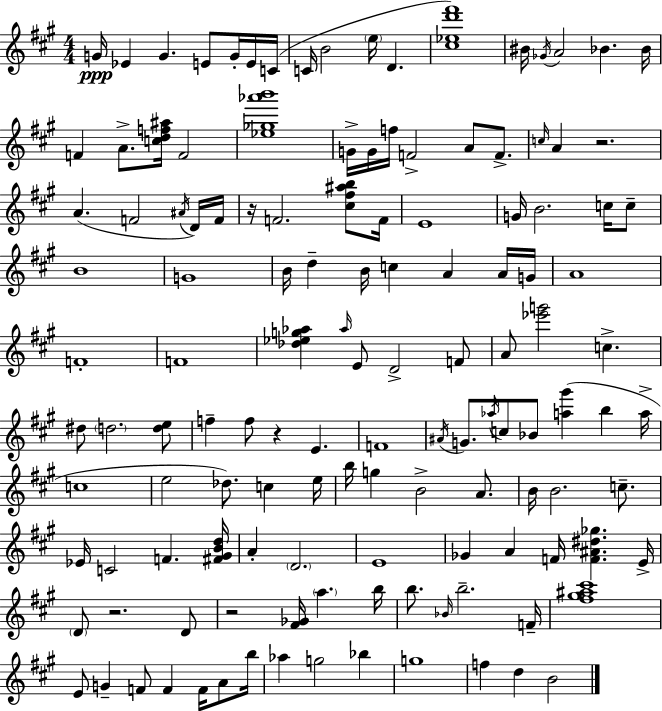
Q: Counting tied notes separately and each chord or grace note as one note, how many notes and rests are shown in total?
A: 131